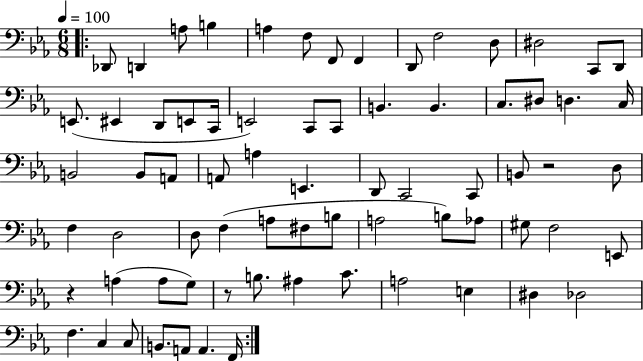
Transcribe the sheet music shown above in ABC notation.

X:1
T:
M:6/8
L:1/8
Q:1/4=100
K:Eb clef=bass
|: _D,, =D,,2 =A, =B,2 | =A,2 F, F,, F,,2 | D,, F,4 D, | ^D,4 C,, =D,, |
(=E,,3/2 ^E,,2 D,, =E,, C,,/2 | =E,,4) C,, C,, | =B,,3 =B,,3 | C,3/2 ^D, =D,3 C,/2 |
=B,,4 =B,, =A,, | =A,, =A,2 =E,,3 | D,, C,,4 C,, | =B,, z4 D, |
F,2 D,4 | D, (F,2 =A, ^F, =B, | =A,4 =B,) _A, | ^G, F,4 =E,, |
z2 (=A,2 =A, G,) | z =B,3/2 ^A,2 C3/2 | =A,4 =E,2 | ^D,2 _D,4 |
F,3 C,2 C, | =B,,3/2 =A,, =A,,3 F,,/2 :|